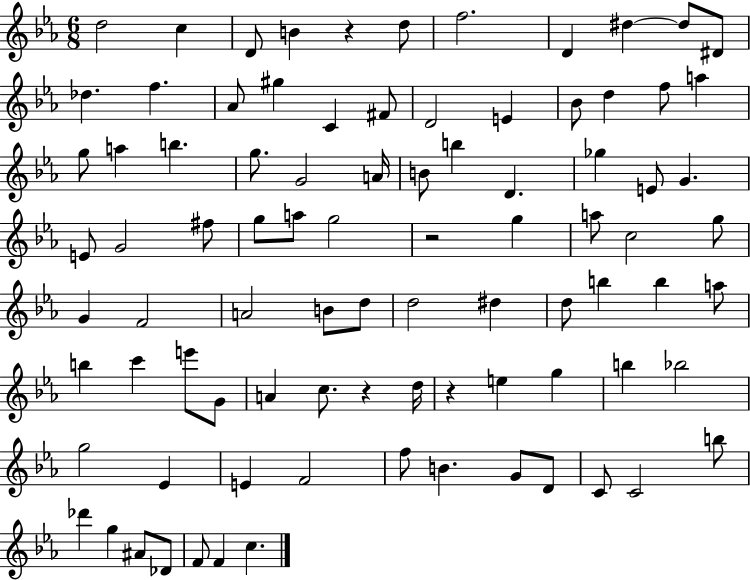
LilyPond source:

{
  \clef treble
  \numericTimeSignature
  \time 6/8
  \key ees \major
  d''2 c''4 | d'8 b'4 r4 d''8 | f''2. | d'4 dis''4~ dis''8 dis'8 | \break des''4. f''4. | aes'8 gis''4 c'4 fis'8 | d'2 e'4 | bes'8 d''4 f''8 a''4 | \break g''8 a''4 b''4. | g''8. g'2 a'16 | b'8 b''4 d'4. | ges''4 e'8 g'4. | \break e'8 g'2 fis''8 | g''8 a''8 g''2 | r2 g''4 | a''8 c''2 g''8 | \break g'4 f'2 | a'2 b'8 d''8 | d''2 dis''4 | d''8 b''4 b''4 a''8 | \break b''4 c'''4 e'''8 g'8 | a'4 c''8. r4 d''16 | r4 e''4 g''4 | b''4 bes''2 | \break g''2 ees'4 | e'4 f'2 | f''8 b'4. g'8 d'8 | c'8 c'2 b''8 | \break des'''4 g''4 ais'8 des'8 | f'8 f'4 c''4. | \bar "|."
}